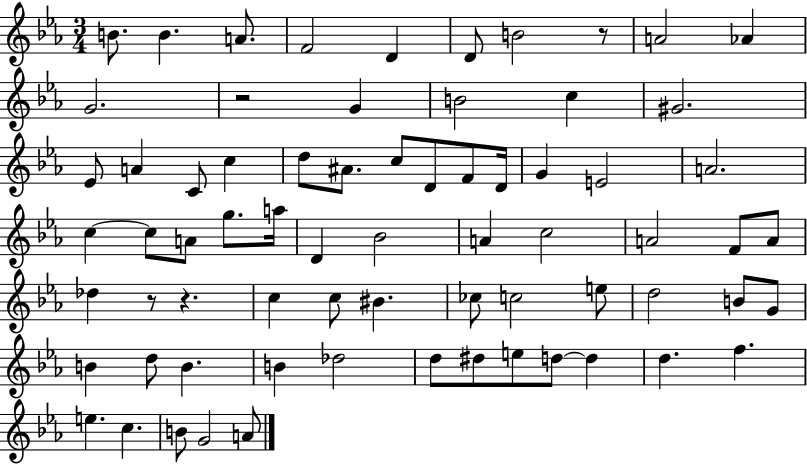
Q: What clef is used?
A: treble